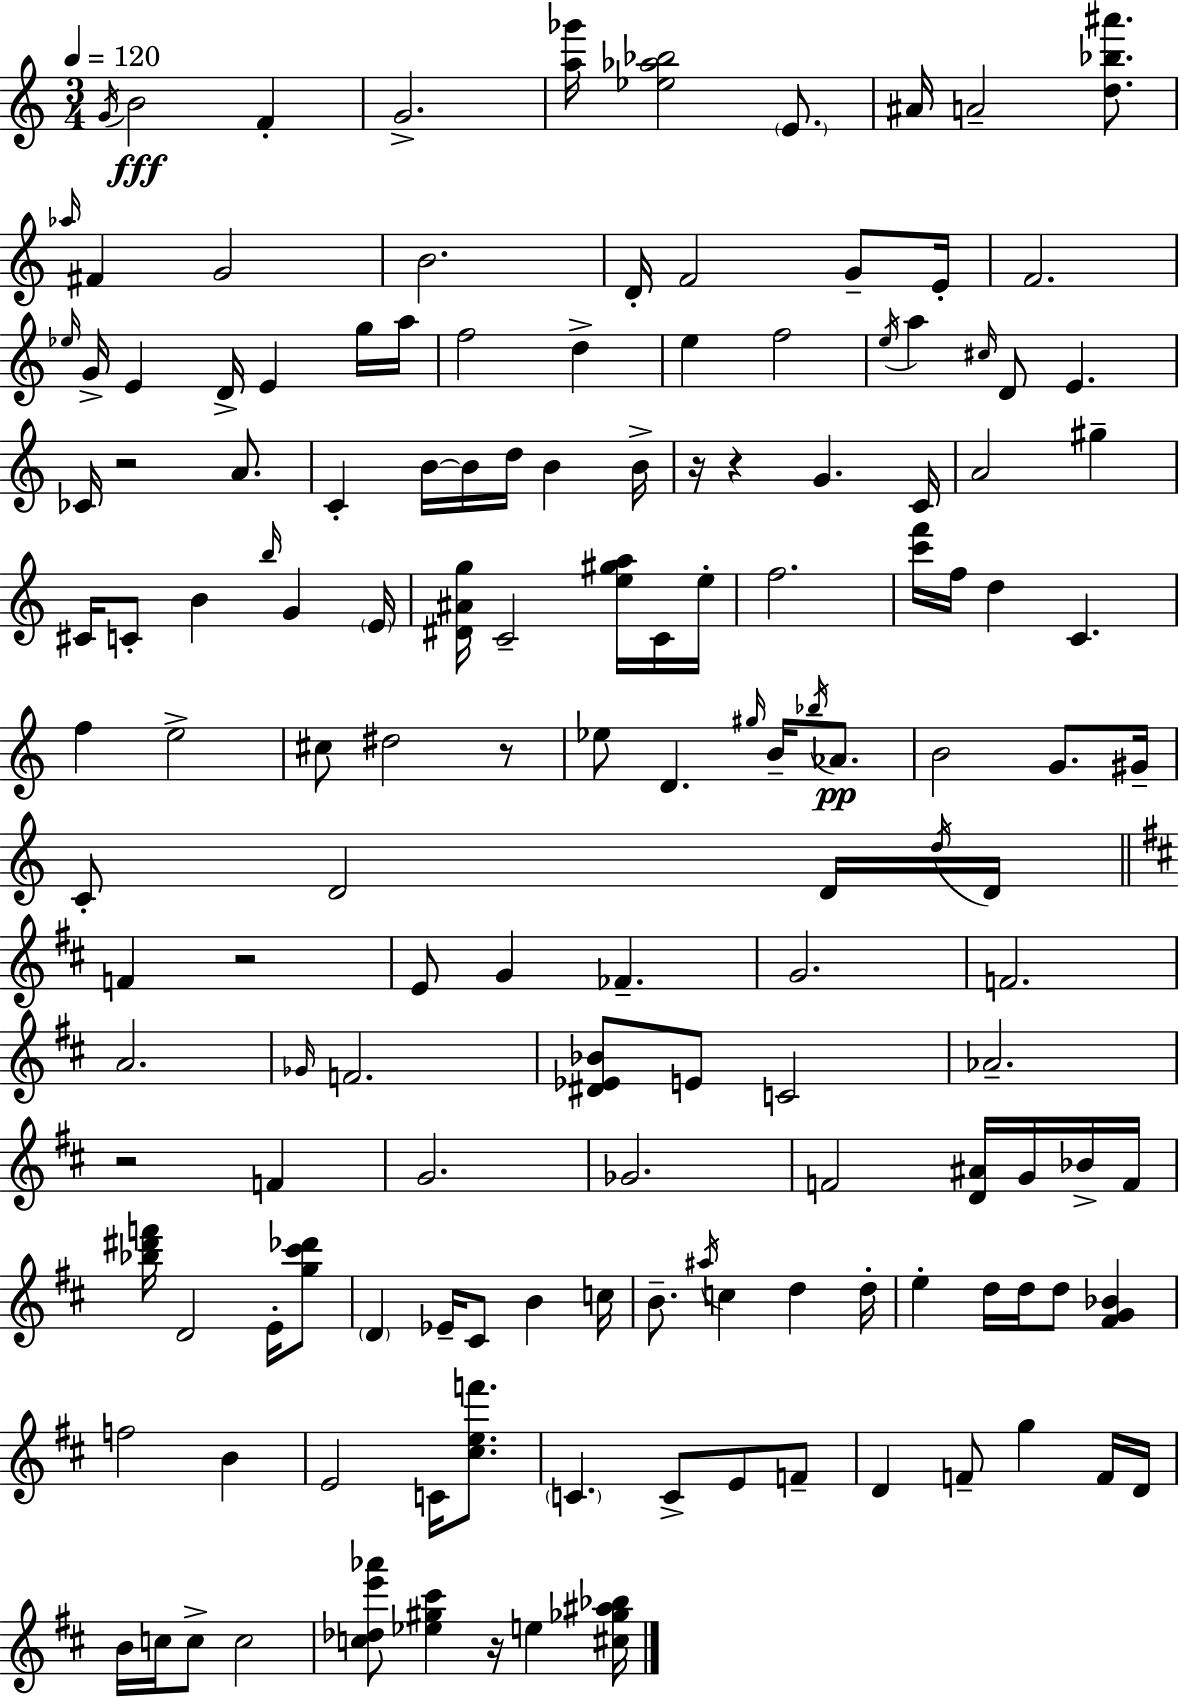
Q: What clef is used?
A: treble